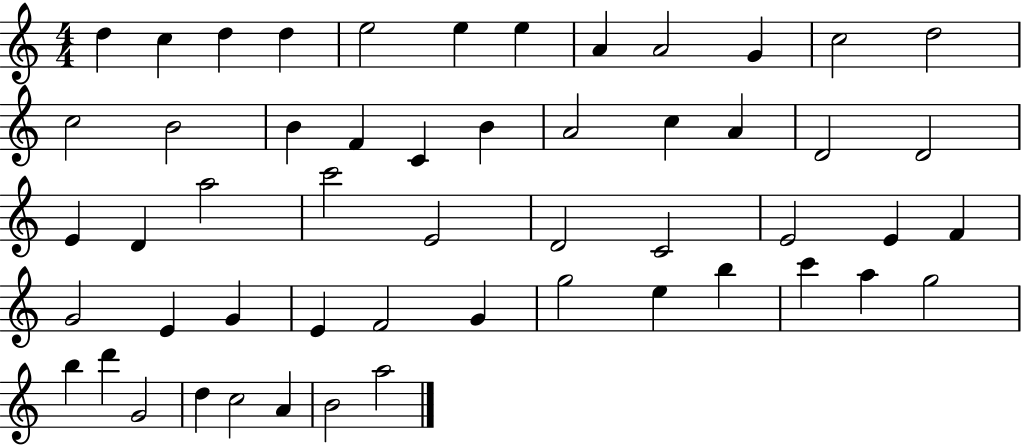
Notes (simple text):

D5/q C5/q D5/q D5/q E5/h E5/q E5/q A4/q A4/h G4/q C5/h D5/h C5/h B4/h B4/q F4/q C4/q B4/q A4/h C5/q A4/q D4/h D4/h E4/q D4/q A5/h C6/h E4/h D4/h C4/h E4/h E4/q F4/q G4/h E4/q G4/q E4/q F4/h G4/q G5/h E5/q B5/q C6/q A5/q G5/h B5/q D6/q G4/h D5/q C5/h A4/q B4/h A5/h